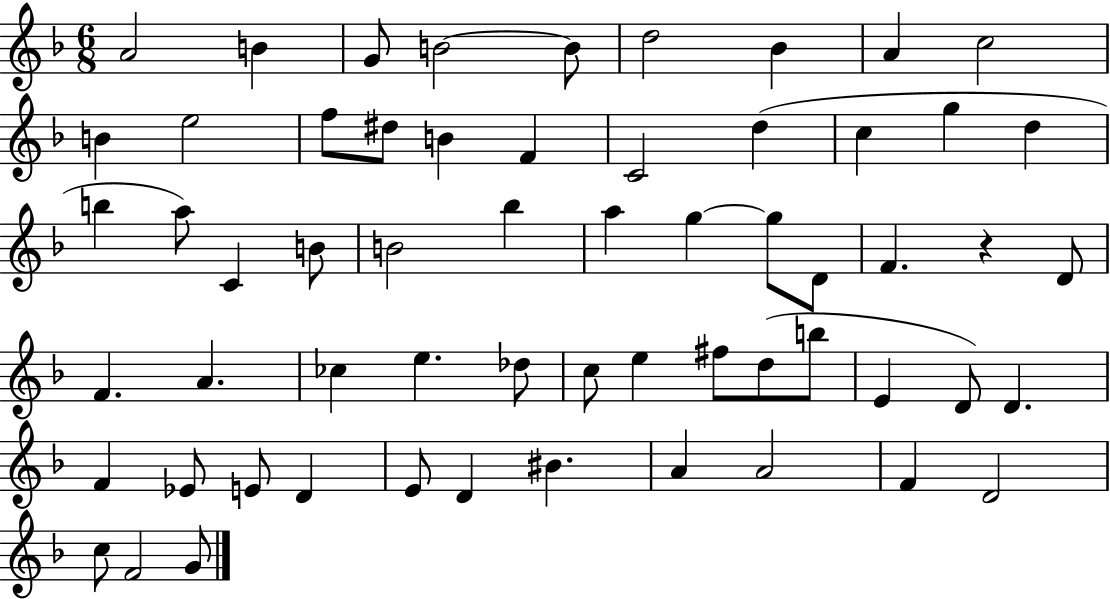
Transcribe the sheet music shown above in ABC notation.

X:1
T:
M:6/8
L:1/8
K:F
A4 =B2 | G =B4- =B | d4 B2 | A2 c4 |
=B2 e4 | f ^d =B2 F2 | C4 (d2 | c2 g2 d2 |
=b2 a) C2 =B | =B4 _b2 | a2 g2- g D | F3 z2 D |
F3 A3 | _c2 e3 _d | c e2 ^f (d =b | E2 D) D3 |
F2 _E =E D2 | E D2 ^B3 | A2 A4 | F2 D4 |
c F4 G |]